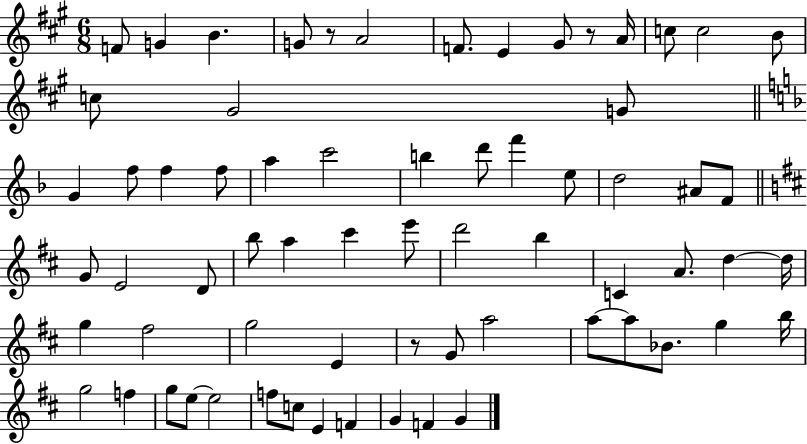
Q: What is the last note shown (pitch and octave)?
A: G4